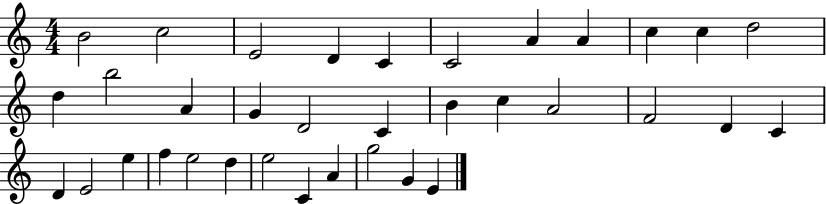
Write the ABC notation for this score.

X:1
T:
M:4/4
L:1/8
K:C
B4 c4 | E4 D2 C2 | C4 A2 A2 | c2 c2 d4 |
d2 b4 A2 | G2 D4 C2 | B2 c2 A4 | F4 D2 C2 |
D2 E4 e2 | f2 e4 d2 | e4 C2 A2 | g4 G2 E2 |]